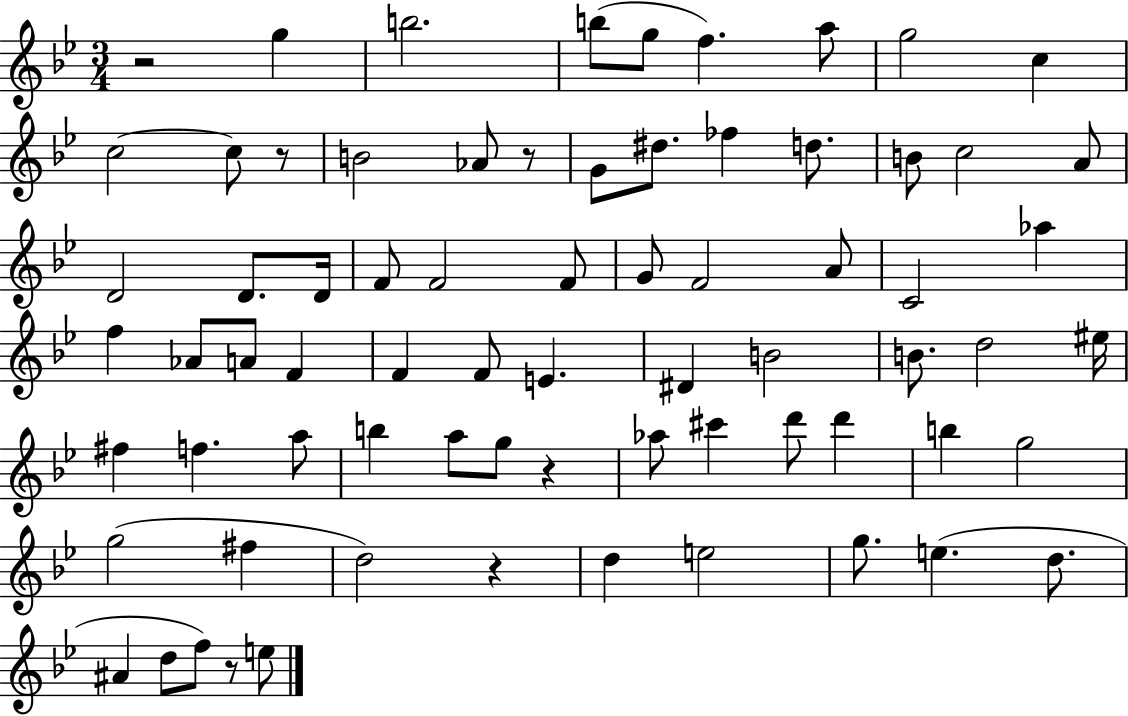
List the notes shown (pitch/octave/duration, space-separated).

R/h G5/q B5/h. B5/e G5/e F5/q. A5/e G5/h C5/q C5/h C5/e R/e B4/h Ab4/e R/e G4/e D#5/e. Fb5/q D5/e. B4/e C5/h A4/e D4/h D4/e. D4/s F4/e F4/h F4/e G4/e F4/h A4/e C4/h Ab5/q F5/q Ab4/e A4/e F4/q F4/q F4/e E4/q. D#4/q B4/h B4/e. D5/h E#5/s F#5/q F5/q. A5/e B5/q A5/e G5/e R/q Ab5/e C#6/q D6/e D6/q B5/q G5/h G5/h F#5/q D5/h R/q D5/q E5/h G5/e. E5/q. D5/e. A#4/q D5/e F5/e R/e E5/e